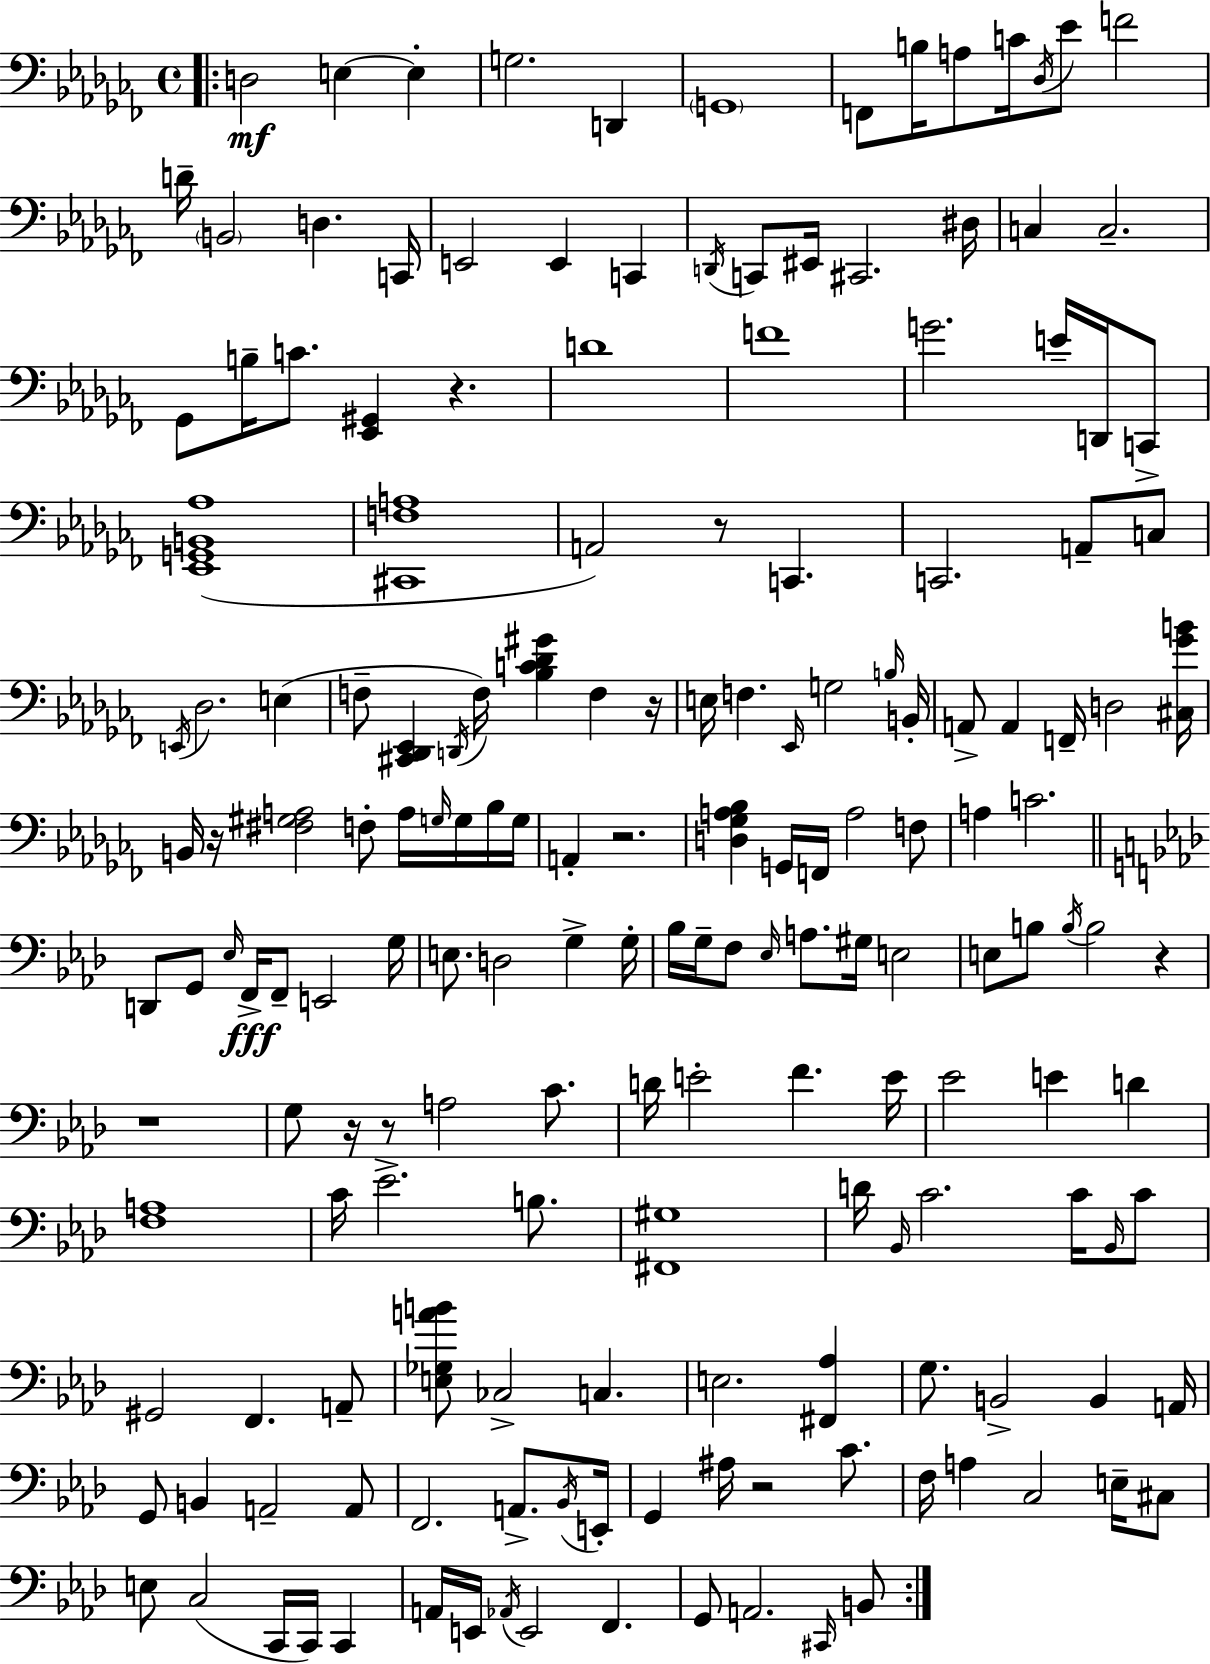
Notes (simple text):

D3/h E3/q E3/q G3/h. D2/q G2/w F2/e B3/s A3/e C4/s {Db3/s} Eb4/e F4/h D4/s B2/h D3/q. C2/s E2/h E2/q C2/q {D2/s} C2/e E#2/s C#2/h. D#3/s C3/q C3/h. Gb2/e B3/s C4/e. [Eb2,G#2]/q R/q. D4/w F4/w G4/h. E4/s D2/s C2/e [Eb2,G2,B2,Ab3]/w [C#2,F3,A3]/w A2/h R/e C2/q. C2/h. A2/e C3/e {E2/s} Db3/h. E3/q F3/e [C#2,Db2,Eb2]/q {D2/s} F3/s [Bb3,C4,Db4,G#4]/q F3/q R/s E3/s F3/q. {Eb2/s} G3/h {B3/s} B2/s A2/e A2/q F2/s D3/h [C#3,Gb4,B4]/s B2/s R/s [F#3,G#3,A3]/h F3/e A3/s {G3/s} G3/s Bb3/s G3/s A2/q R/h. [D3,Gb3,A3,Bb3]/q G2/s F2/s A3/h F3/e A3/q C4/h. D2/e G2/e {Eb3/s} F2/s F2/e E2/h G3/s E3/e. D3/h G3/q G3/s Bb3/s G3/s F3/e {Eb3/s} A3/e. G#3/s E3/h E3/e B3/e {B3/s} B3/h R/q R/w G3/e R/s R/e A3/h C4/e. D4/s E4/h F4/q. E4/s Eb4/h E4/q D4/q [F3,A3]/w C4/s Eb4/h. B3/e. [F#2,G#3]/w D4/s {Bb2/s} C4/h. C4/s {Bb2/s} C4/e G#2/h F2/q. A2/e [E3,Gb3,A4,B4]/e Cb3/h C3/q. E3/h. [F#2,Ab3]/q G3/e. B2/h B2/q A2/s G2/e B2/q A2/h A2/e F2/h. A2/e. {Bb2/s} E2/s G2/q A#3/s R/h C4/e. F3/s A3/q C3/h E3/s C#3/e E3/e C3/h C2/s C2/s C2/q A2/s E2/s {Ab2/s} E2/h F2/q. G2/e A2/h. {C#2/s} B2/e